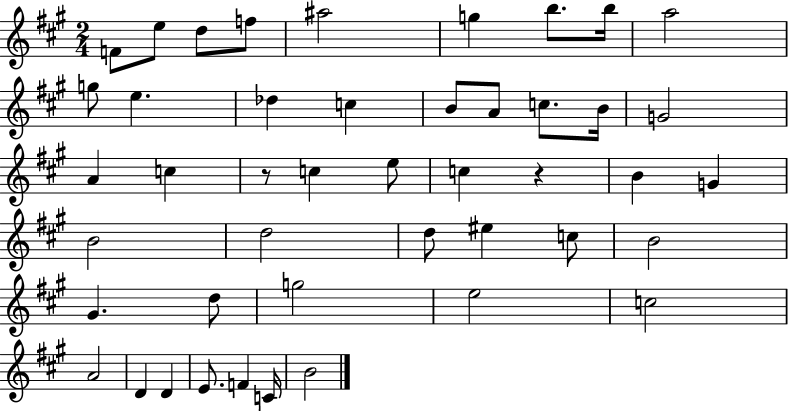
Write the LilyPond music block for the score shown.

{
  \clef treble
  \numericTimeSignature
  \time 2/4
  \key a \major
  f'8 e''8 d''8 f''8 | ais''2 | g''4 b''8. b''16 | a''2 | \break g''8 e''4. | des''4 c''4 | b'8 a'8 c''8. b'16 | g'2 | \break a'4 c''4 | r8 c''4 e''8 | c''4 r4 | b'4 g'4 | \break b'2 | d''2 | d''8 eis''4 c''8 | b'2 | \break gis'4. d''8 | g''2 | e''2 | c''2 | \break a'2 | d'4 d'4 | e'8. f'4 c'16 | b'2 | \break \bar "|."
}